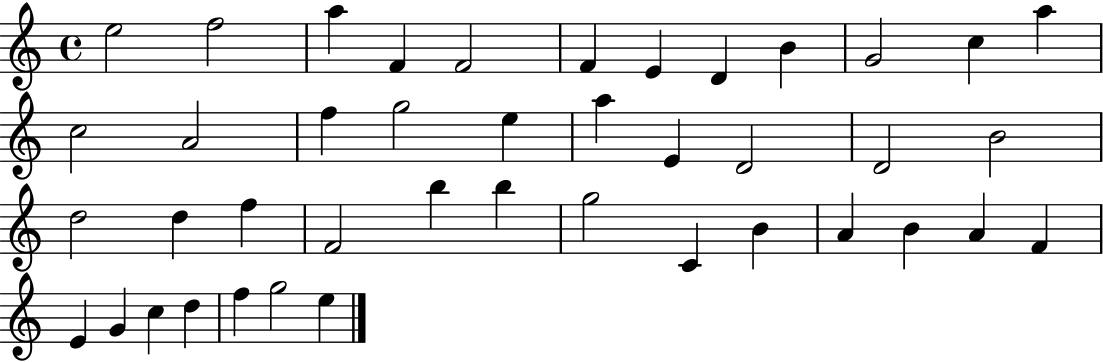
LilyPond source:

{
  \clef treble
  \time 4/4
  \defaultTimeSignature
  \key c \major
  e''2 f''2 | a''4 f'4 f'2 | f'4 e'4 d'4 b'4 | g'2 c''4 a''4 | \break c''2 a'2 | f''4 g''2 e''4 | a''4 e'4 d'2 | d'2 b'2 | \break d''2 d''4 f''4 | f'2 b''4 b''4 | g''2 c'4 b'4 | a'4 b'4 a'4 f'4 | \break e'4 g'4 c''4 d''4 | f''4 g''2 e''4 | \bar "|."
}